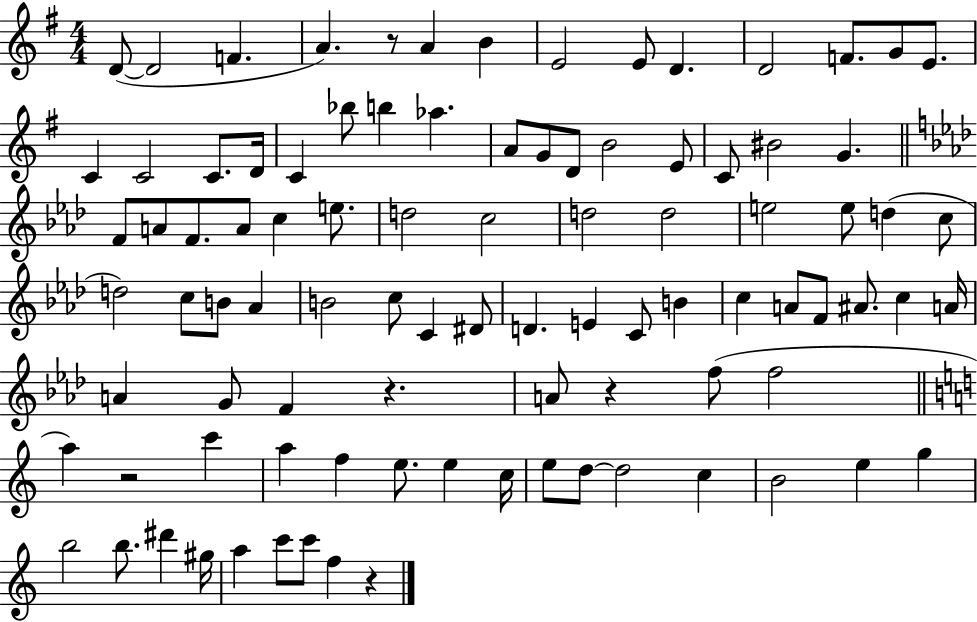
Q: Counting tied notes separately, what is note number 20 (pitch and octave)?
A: B5